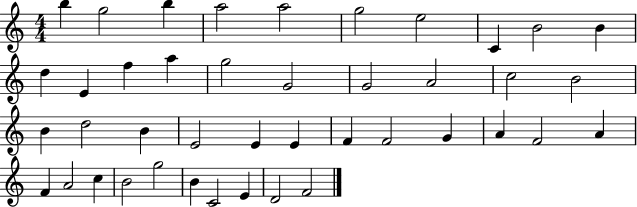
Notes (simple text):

B5/q G5/h B5/q A5/h A5/h G5/h E5/h C4/q B4/h B4/q D5/q E4/q F5/q A5/q G5/h G4/h G4/h A4/h C5/h B4/h B4/q D5/h B4/q E4/h E4/q E4/q F4/q F4/h G4/q A4/q F4/h A4/q F4/q A4/h C5/q B4/h G5/h B4/q C4/h E4/q D4/h F4/h